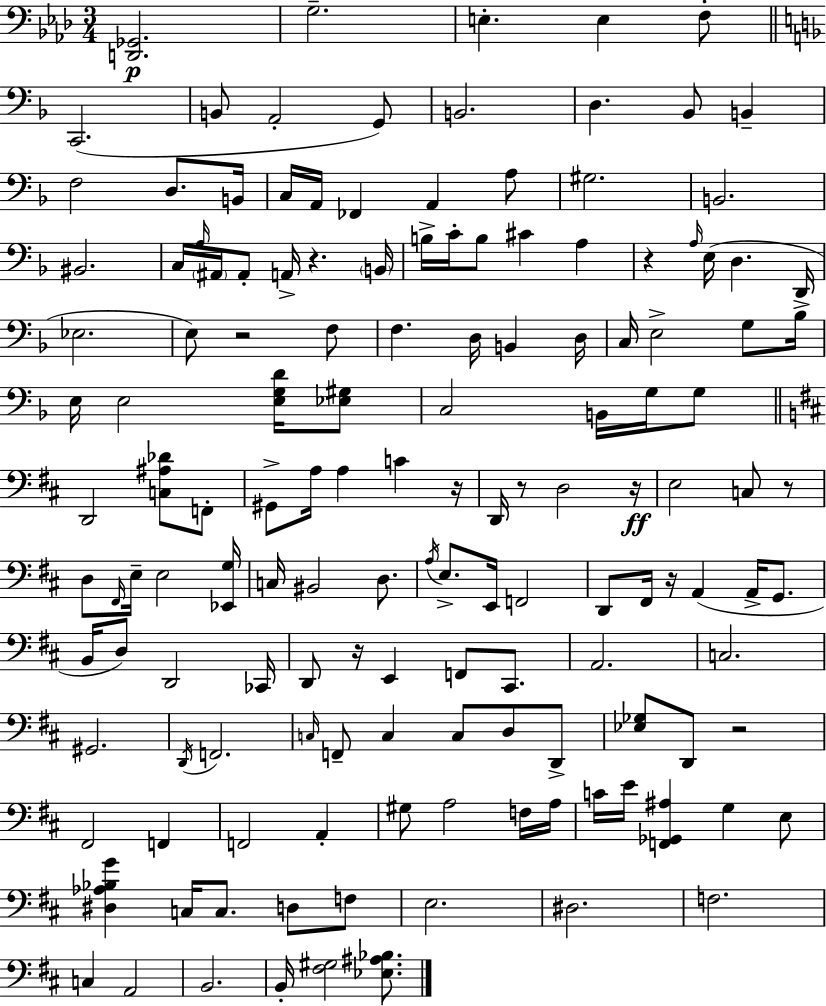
X:1
T:
M:3/4
L:1/8
K:Fm clef=bass
!p![=D,,_G,,]6 | !tenuto!G,6 | .=E,3 =E,2 .F, ||
K:F clef=bass
(C,,6 | =B,, .A,,4 G,,) | =B,,6 | D,3 B,, !tenuto!=B,,2 |
F,4 D,3/2 =B,,/2 | C,/2 A,,/2 _F,,2 A,,2 A, | ^G,6 | =B,,6 |
^B,,6 | C,/2 {A,/2} ^A,,/2 .^A,, !accent!=A,,/2 z3 =B,,/2 | !accent!=B,/2 .C/2 =B, ^C2 A,2 | z2 {A,/2} (E,/2 D,3 !accent!D,,/2 |
_E,6 | E,) z4 F, | F,3 D,/2 =B,,2 D,/2 | C,/2 !accent!E,4 G, B,/2 |
E,/2 E,4 [E,G,D]/2 [_E,^G,] | C,4 =B,,/2 G,/2 G, ||
K:D clef=bass
D,,4 [=C,^A,_D] .=F,, | !accent!^G,, A,/2 A,2 =C2 z/2 | D,,/2 z D,4 !ff!z/2 | E,4 =C, z |
D, {F,,/2} !tenuto!E,/2 E,4 [_E,,G,]/2 | =C,/2 ^B,,4 D,3/2 | {/A,/2} !accent!E,3/2 E,,/2 =F,,4 | D,, F,,/2 z/2 (A,,2 !accent!A,,/2 G,,3/2 |
B,,/2 D,) D,,4 _C,,/2 | D,, z/2 E,,2 =F,, C,,3/2 | A,,6 | =C,6 |
^G,,6 | {/D,,/2} =F,,6 | {=C,/2} !tenuto!=F,, =C,2 =C, D, !accent!D,, | [_E,_G,] D,, z4 |
F,,4 =F,,2 | =F,,4 .A,,2 | ^G, A,4 =F,/2 A,/2 | =C/2 E/2 [=F,,_G,,^A,]2 =G,2 E, |
[^D,_A,_B,G]2 =C,/2 =C,3/2 =D, =F, | E,6 | ^D,6 | =F,6 |
=C,2 A,,4 | B,,6 | .B,,/2 [F,^G,]4 [_E,^A,_B,]3/2 |]